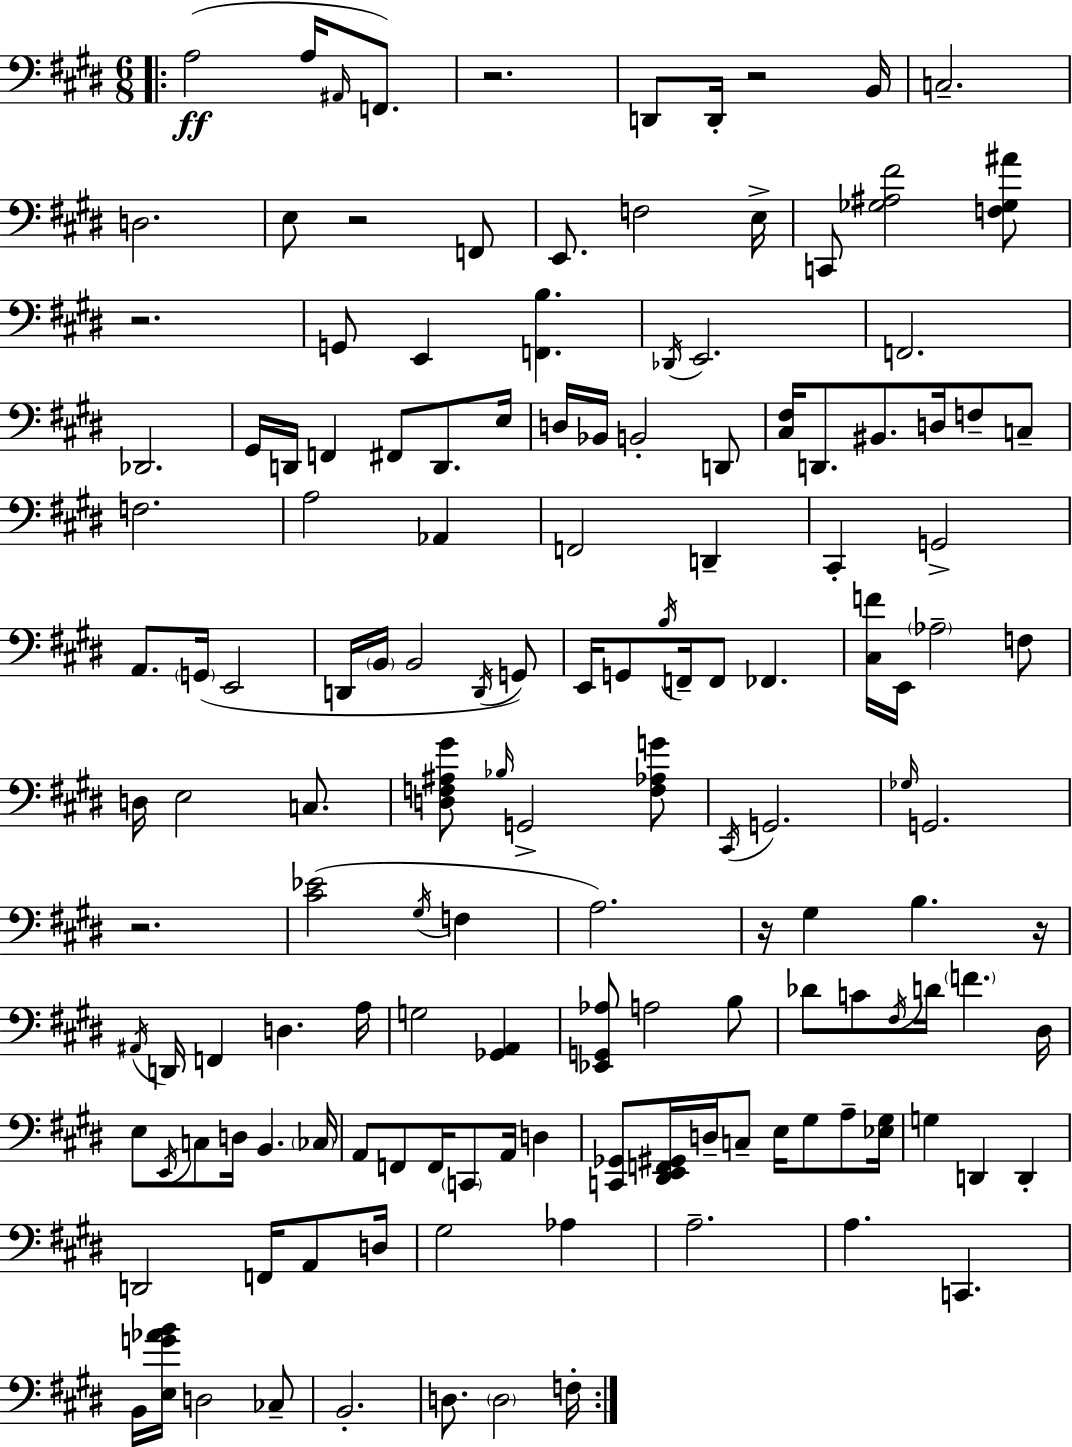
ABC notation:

X:1
T:
M:6/8
L:1/8
K:E clef=bass
|: (!ff!A,4 A,/2 {^A,,/2} =F,,3/2) | z6 | =D,, .=D,,/2 z4 B,,/2 | !tenuto!=C,6 |
=D,6 | E, z4 =F,, | E,,3/2 =F,4 !accent!E,/2 | =C,, [_G,^A,F]4 [=F,_G,^A] |
z6 | =G,, E,,2 [=F,,B,]3 | {/_D,,/2} E,,6 | =F,,6 |
_D,,6 | G,,/2 =D,,/2 =F,,2 ^F,, =D,,3/2 E,/2 | =D,/2 _B,,/2 .=B,,4 =D,, | [C,F,]/2 =D,,3/2 ^B,,3/2 =D,/2 !tenuto!=F, !tenuto!=C, |
=F,6 | A,4 _A,,2 | =F,,4 !tenuto!=D,,2 | .C,,2 !accent!=G,,4 |
A,,3/2 (=G,,/2 E,,4 | =D,,/2 B,,/2 B,,4 {/=D,,/2} =G,,) | E,,/2 =G,, {/B,/2} !tenuto!=F,,/2 =F,, _F,,3 | [C,=F]/2 E,,/2 !tenuto!_A,4 =F, |
=D,/2 E,4 =C,3/2 | [=D,=F,^A,G] {_B,/2} !accent!=G,,4 [=F,_A,=G] | {/C,,/2} =G,,6 | {_G,/2} =G,,6 |
z6 | ([C_E]4 {/G,/2} =F,2 | A,6) | z/2 G,2 B,3 z/2 |
{/^A,,/2} =D,,/2 =F,,2 =D,3 =A,/2 | =G,4 [_G,,A,,]2 | [_E,,=G,,_A,] =A,4 B, | _D =C {/F,/2} =D/2 =F3 ^D,/2 |
E, {/E,,/2} =C, =D,/2 B,,3 _C,/2 | A,, =F,, =F,,/2 =C,, A,,/2 =D,2 | [=C,,_G,,] [D,,E,,=F,,^G,,]/2 !tenuto!=D,/2 !tenuto!=C, E,/2 ^G, !tenuto!A, [_E,^G,]/2 | =G,2 =D,,2 .=D,,2 |
=D,,4 =F,,/2 A,, =D,/2 | G,4 _A,2 | !tenuto!A,6 | A,3 =C,,3 |
B,,/2 [E,=G_AB]/2 =D,4 !tenuto!_C, | .B,,6 | =D,3/2 =D,4 .=F,/2 :|